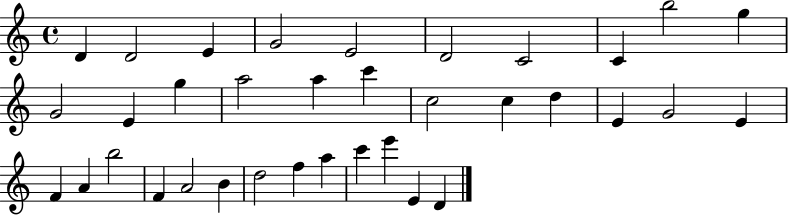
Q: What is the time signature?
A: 4/4